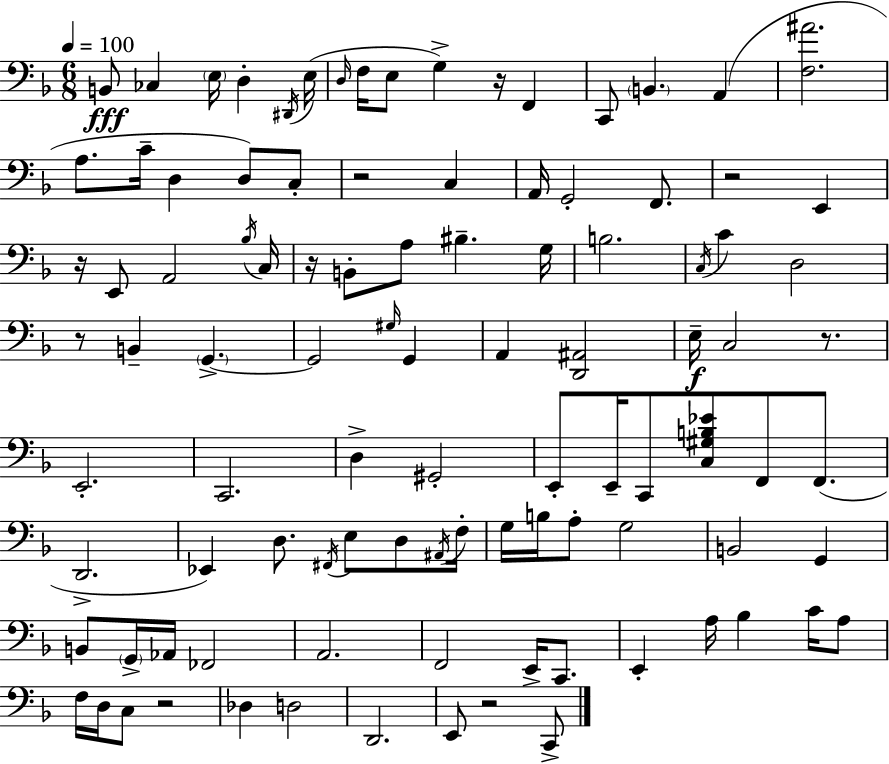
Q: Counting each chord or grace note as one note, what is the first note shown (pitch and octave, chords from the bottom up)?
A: B2